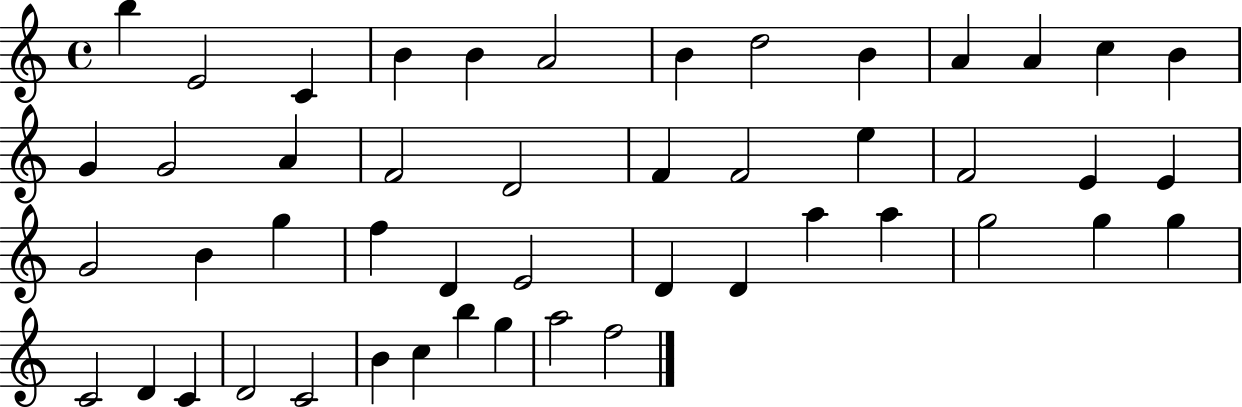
{
  \clef treble
  \time 4/4
  \defaultTimeSignature
  \key c \major
  b''4 e'2 c'4 | b'4 b'4 a'2 | b'4 d''2 b'4 | a'4 a'4 c''4 b'4 | \break g'4 g'2 a'4 | f'2 d'2 | f'4 f'2 e''4 | f'2 e'4 e'4 | \break g'2 b'4 g''4 | f''4 d'4 e'2 | d'4 d'4 a''4 a''4 | g''2 g''4 g''4 | \break c'2 d'4 c'4 | d'2 c'2 | b'4 c''4 b''4 g''4 | a''2 f''2 | \break \bar "|."
}